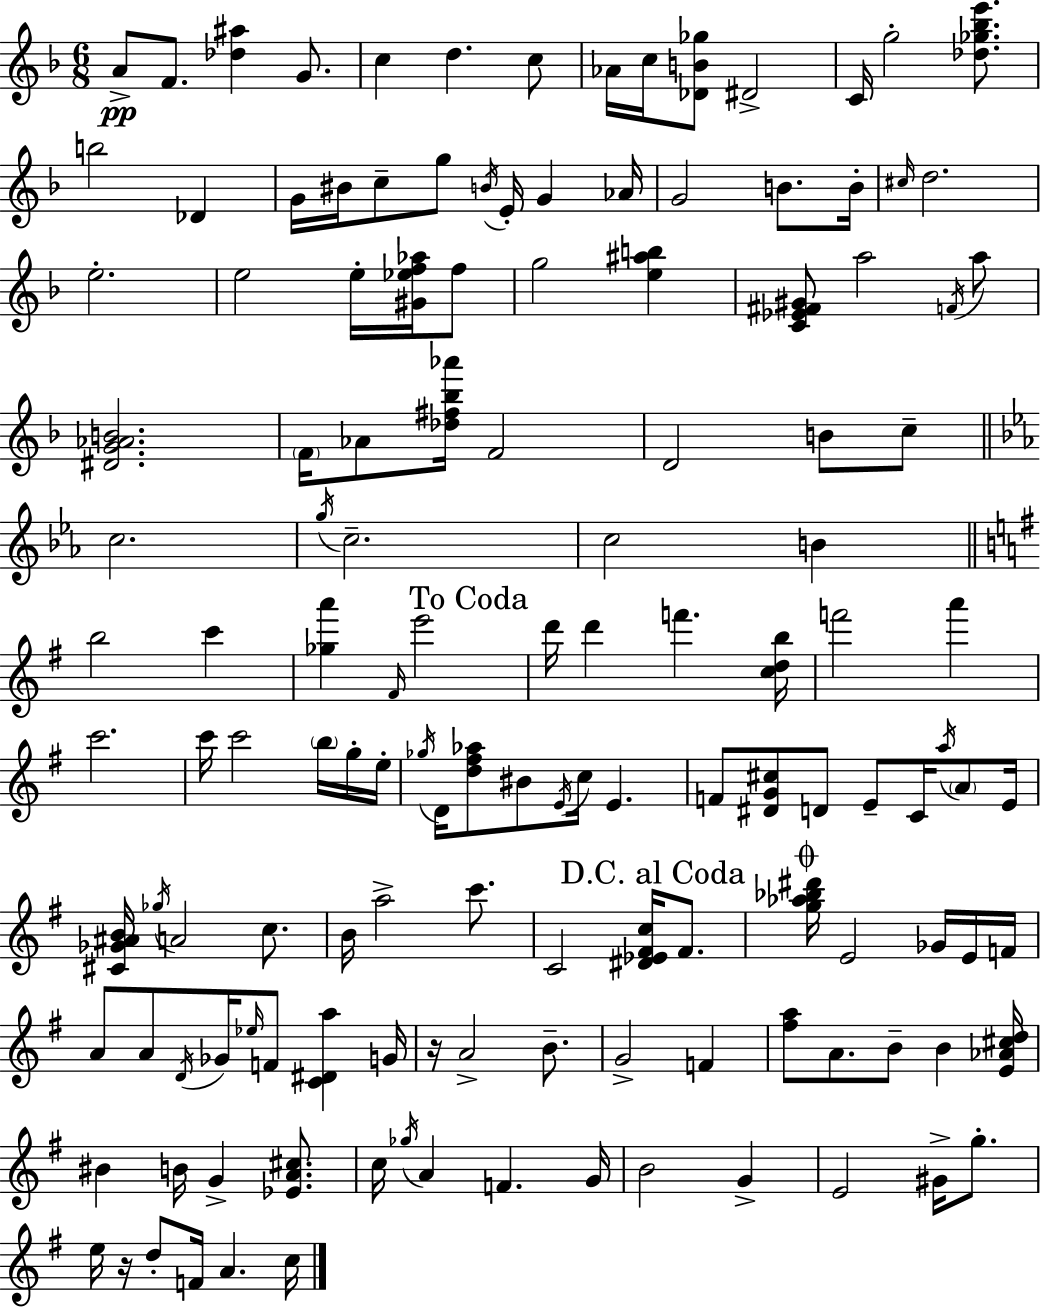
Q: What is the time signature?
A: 6/8